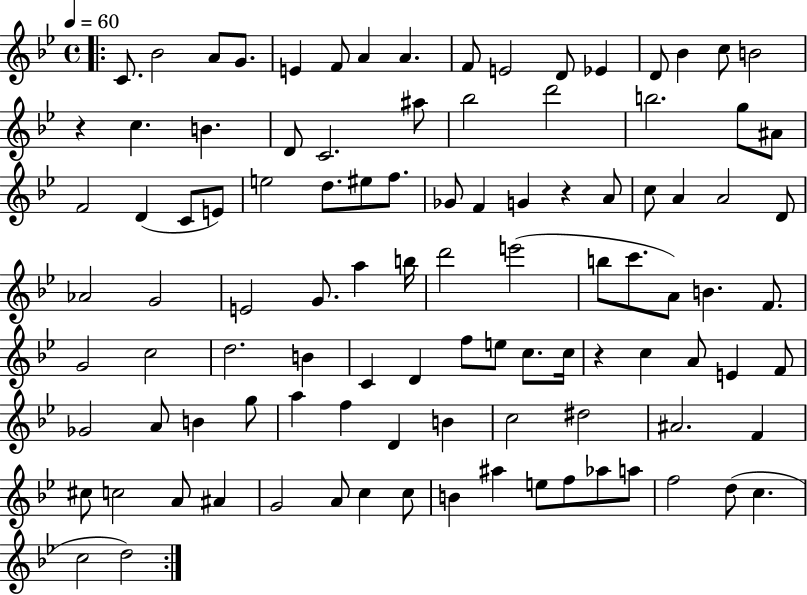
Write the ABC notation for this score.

X:1
T:
M:C
L:1/8
Q:1/4=60
K:Bb
|: C3/2 B4 A G3/2 | =E2 F A2 A3 | F =E4 D _E2 | D B2 c =B4 |
z2 c3 =B3 | D C6 ^a | b4 d'4 | =b6 g ^A |
F4 (D2 C =E) | =e4 d3/2 ^e f3/2 | _G F2 =G2 z2 A | c A2 A4 D |
_A4 G4 | =E4 G3/2 a2 =b/2 | d'4 (=e'4 | =b c'3/2 A) =B3 F3/2 |
G4 c4 | d6 =B2 | C2 D2 f =e c3/2 c/2 | z2 c2 A =E2 F |
_G4 A =B2 =g | a2 f2 D2 =B2 | c4 ^d4 | ^A6 F2 |
^c =c4 A ^A2 | G4 A c2 c | =B2 ^a2 =e f _a =a | f4 (d c3 |
c4 d4) :|